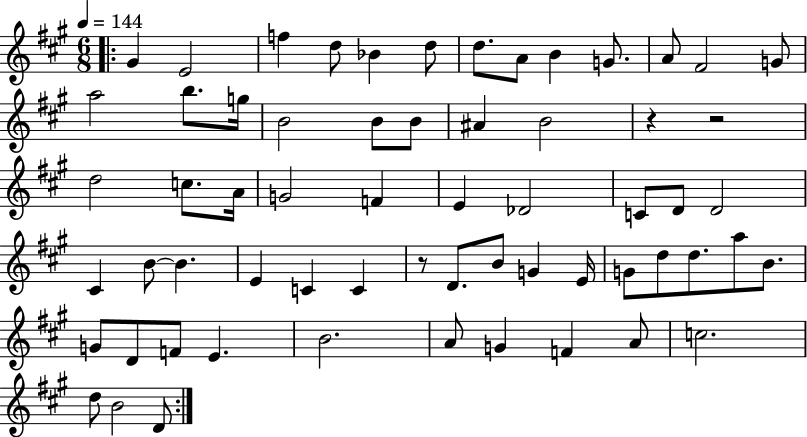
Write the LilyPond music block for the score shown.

{
  \clef treble
  \numericTimeSignature
  \time 6/8
  \key a \major
  \tempo 4 = 144
  \repeat volta 2 { \bar ".|:" gis'4 e'2 | f''4 d''8 bes'4 d''8 | d''8. a'8 b'4 g'8. | a'8 fis'2 g'8 | \break a''2 b''8. g''16 | b'2 b'8 b'8 | ais'4 b'2 | r4 r2 | \break d''2 c''8. a'16 | g'2 f'4 | e'4 des'2 | c'8 d'8 d'2 | \break cis'4 b'8~ b'4. | e'4 c'4 c'4 | r8 d'8. b'8 g'4 e'16 | g'8 d''8 d''8. a''8 b'8. | \break g'8 d'8 f'8 e'4. | b'2. | a'8 g'4 f'4 a'8 | c''2. | \break d''8 b'2 d'8 | }
}